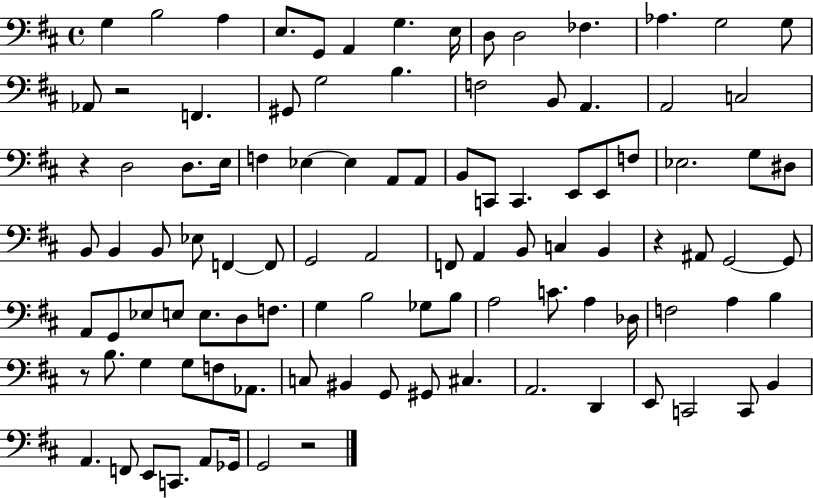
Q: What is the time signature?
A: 4/4